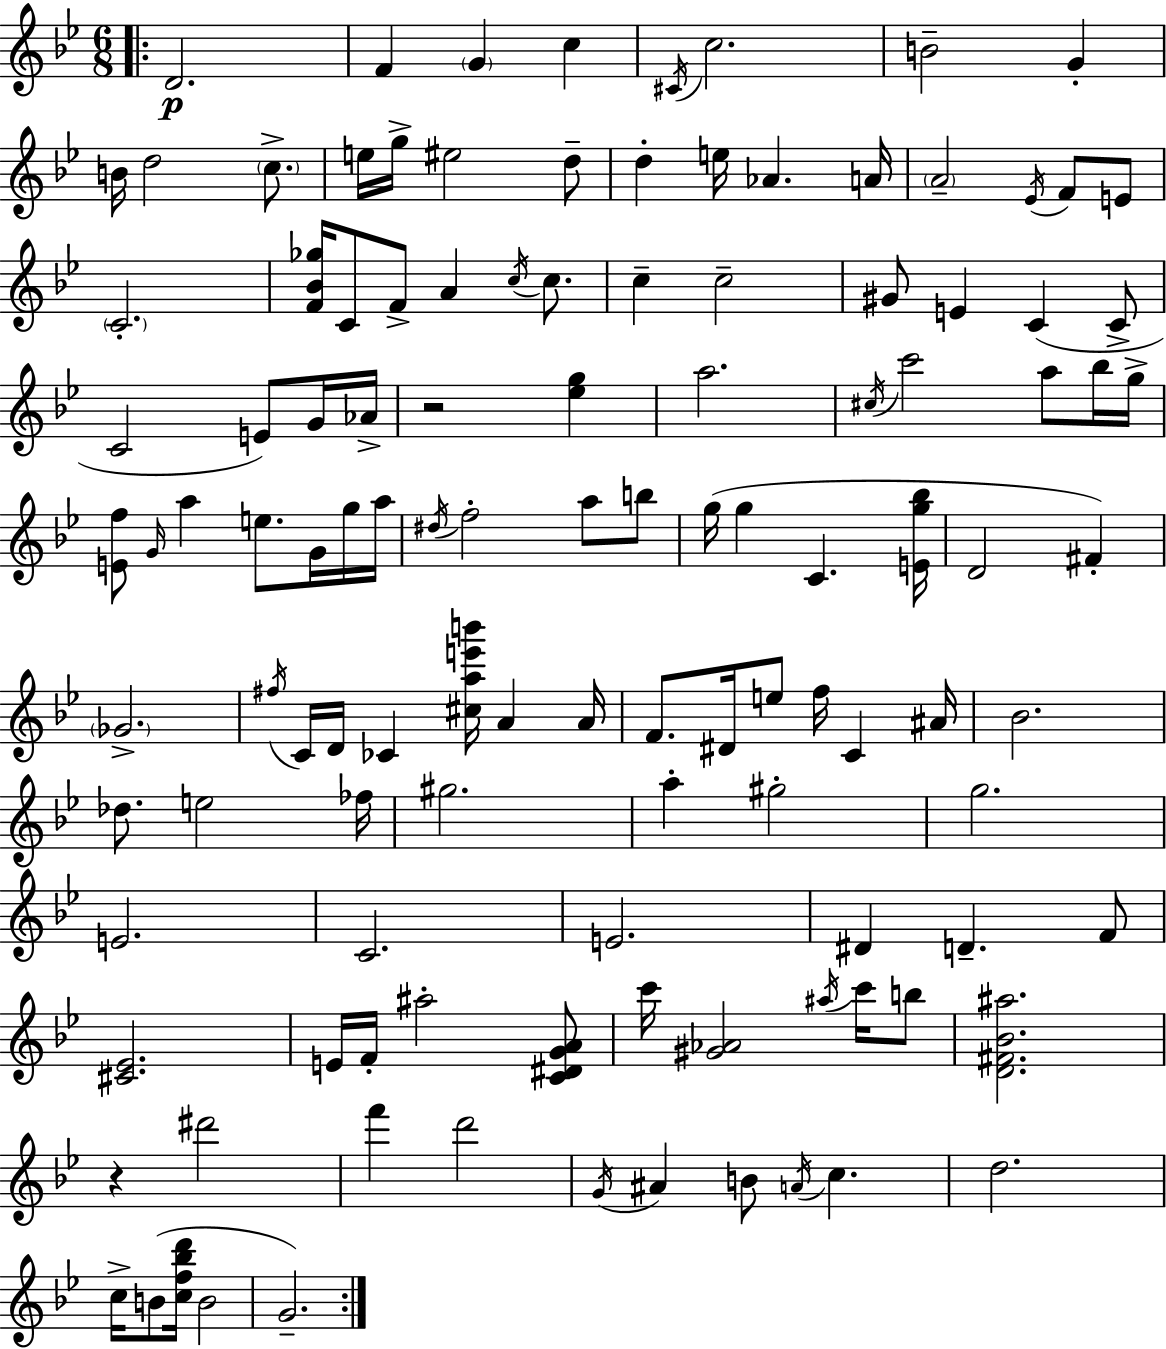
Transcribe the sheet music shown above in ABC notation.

X:1
T:
M:6/8
L:1/8
K:Gm
|: !p!D6 | F2 G2 c2 | {/^C/2} =c6 | !tenuto!=B4 .G2 |
=B/2 d4 !accent!c3/2 | =e/2 !accent!g/2 ^e4 !tenuto!d | .d2 =e/2 _A3 =A/2 | !tenuto!A4 {/E/2} F =E |
.C6 | [FB_g]/2 C !accent!F A2 {/c/2} c3/2 | !tenuto!c2 !tenuto!c4 | ^G =E2 (C2 !accent!C |
C4 =E) G/2 !accent!_A/2 | z4 [eg]2 | a6 | {/^c/2} =c'4 a b/2 !accent!g/2 |
[=Ef] {G/2} a2 =e3/2 G/2 g/2 a/2 | {/^d/2} .f4 a =b | (g/2 g2 C3 [=Egb]/2 | D4 .^F2) |
!accent!_G6 | {/^f/2} C/2 D/2 _C2 [^ca=e'=b']/2 A2 A/2 | F3/2 ^D/2 =e f/2 C2 ^A/2 | B6 |
_d3/2 =e4 _f/2 | ^g6 | .a2 .^g4 | g6 |
=E6 | C6 | =E6 | ^D2 !tenuto!=D3 F |
[^CE]6 | =E/2 .F/2 .^a4 [C^DG=A] | c'/2 [^G_A]4 {/^a/2} c'/2 =b | [D^FB^a]6 |
z2 ^d'4 | f'2 d'4 | {/G/2} ^A2 =B {/=A/2} c3 | d6 |
!accent!c/2 (=B [cf_bd']/2 =B4 | !tenuto!G6) :|